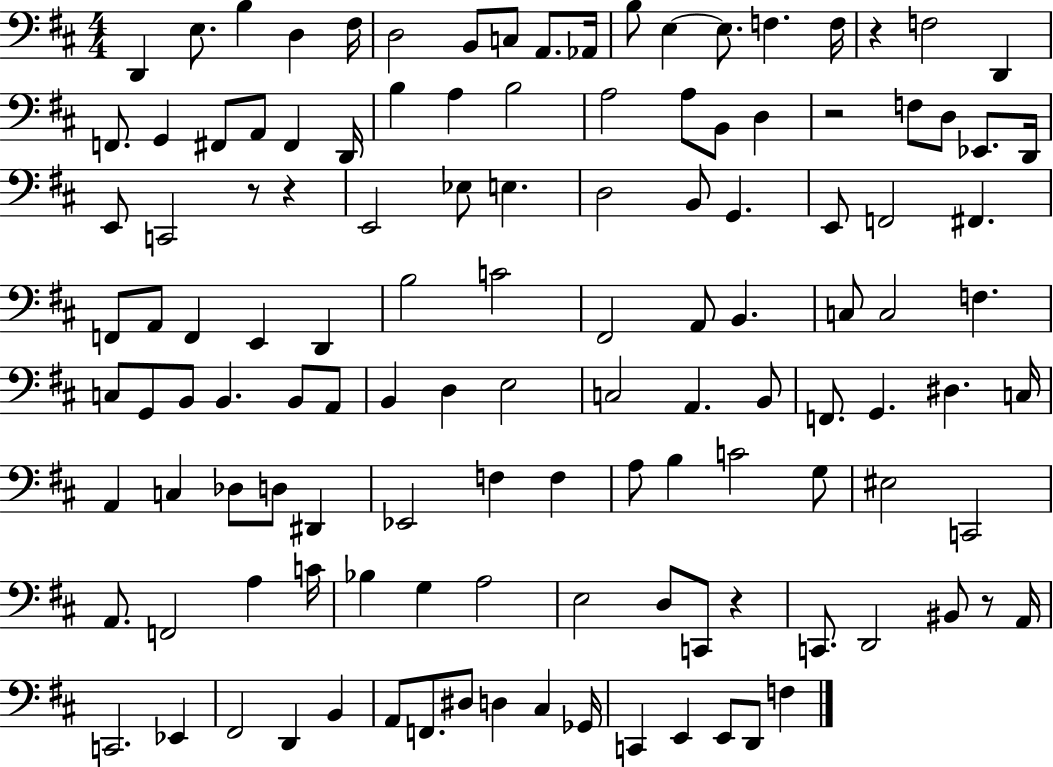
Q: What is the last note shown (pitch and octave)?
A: F3